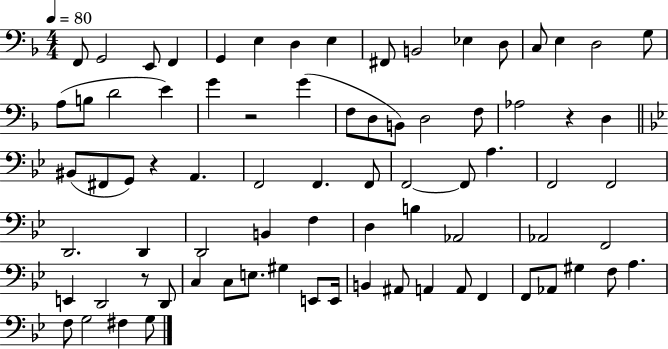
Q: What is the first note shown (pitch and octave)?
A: F2